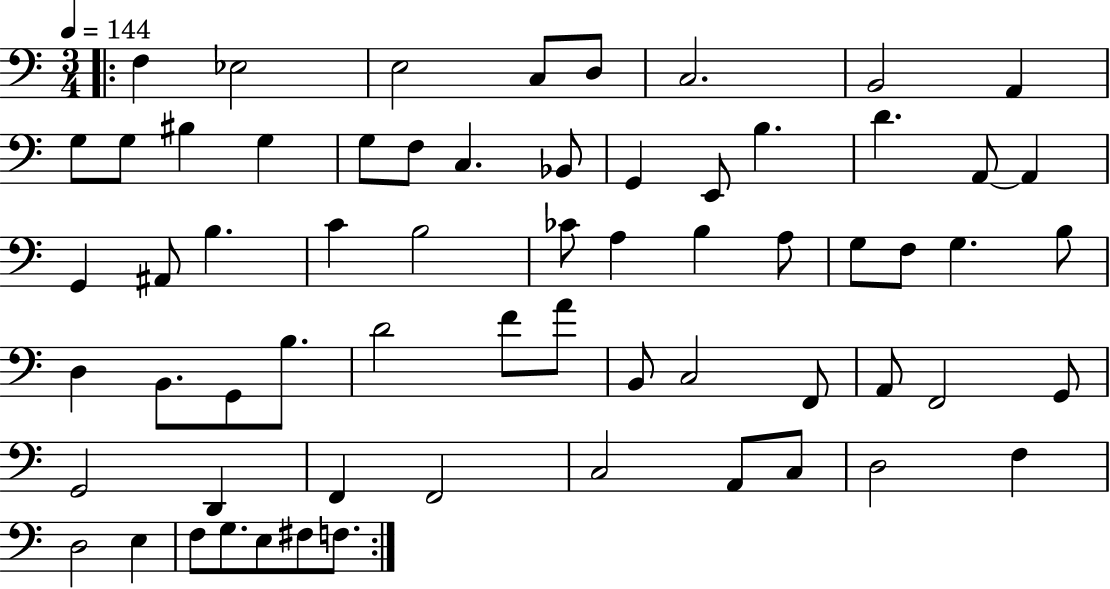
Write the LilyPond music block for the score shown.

{
  \clef bass
  \numericTimeSignature
  \time 3/4
  \key c \major
  \tempo 4 = 144
  \repeat volta 2 { \bar ".|:" f4 ees2 | e2 c8 d8 | c2. | b,2 a,4 | \break g8 g8 bis4 g4 | g8 f8 c4. bes,8 | g,4 e,8 b4. | d'4. a,8~ a,4 | \break g,4 ais,8 b4. | c'4 b2 | ces'8 a4 b4 a8 | g8 f8 g4. b8 | \break d4 b,8. g,8 b8. | d'2 f'8 a'8 | b,8 c2 f,8 | a,8 f,2 g,8 | \break g,2 d,4 | f,4 f,2 | c2 a,8 c8 | d2 f4 | \break d2 e4 | f8 g8. e8 fis8 f8. | }
}